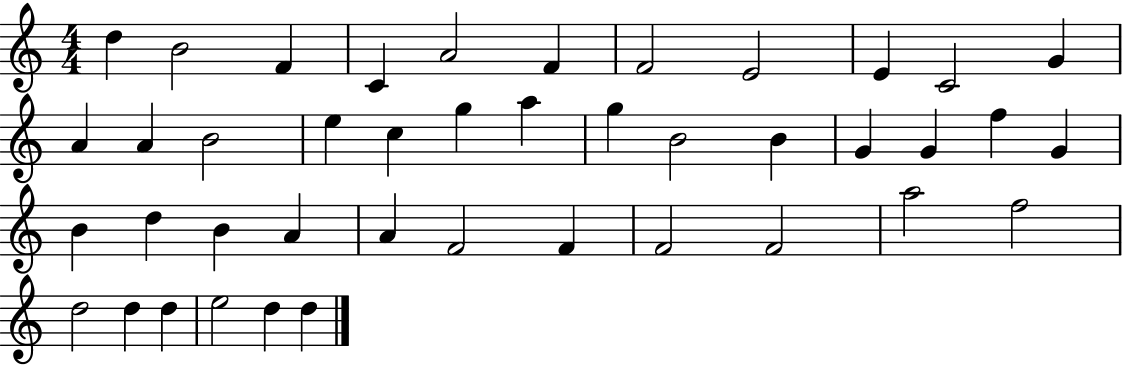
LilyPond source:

{
  \clef treble
  \numericTimeSignature
  \time 4/4
  \key c \major
  d''4 b'2 f'4 | c'4 a'2 f'4 | f'2 e'2 | e'4 c'2 g'4 | \break a'4 a'4 b'2 | e''4 c''4 g''4 a''4 | g''4 b'2 b'4 | g'4 g'4 f''4 g'4 | \break b'4 d''4 b'4 a'4 | a'4 f'2 f'4 | f'2 f'2 | a''2 f''2 | \break d''2 d''4 d''4 | e''2 d''4 d''4 | \bar "|."
}